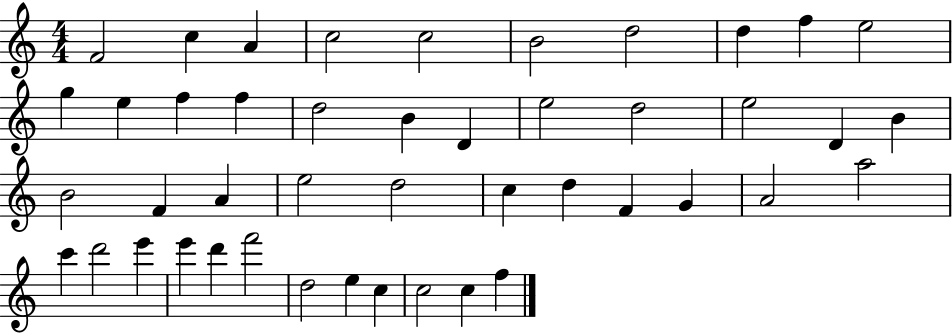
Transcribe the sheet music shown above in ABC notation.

X:1
T:
M:4/4
L:1/8
K:C
F4 c2 A2 | c4 c4 | B4 d4 | d2 f2 e4 |
g2 e2 f2 f2 | d4 B2 D2 | e4 d4 | e4 D2 B2 |
B4 F2 A2 | e4 d4 | c2 d2 F2 G2 | A4 a4 |
c'2 d'4 e'2 | e'2 d'2 f'4 | d4 e2 c2 | c4 c2 f2 |]